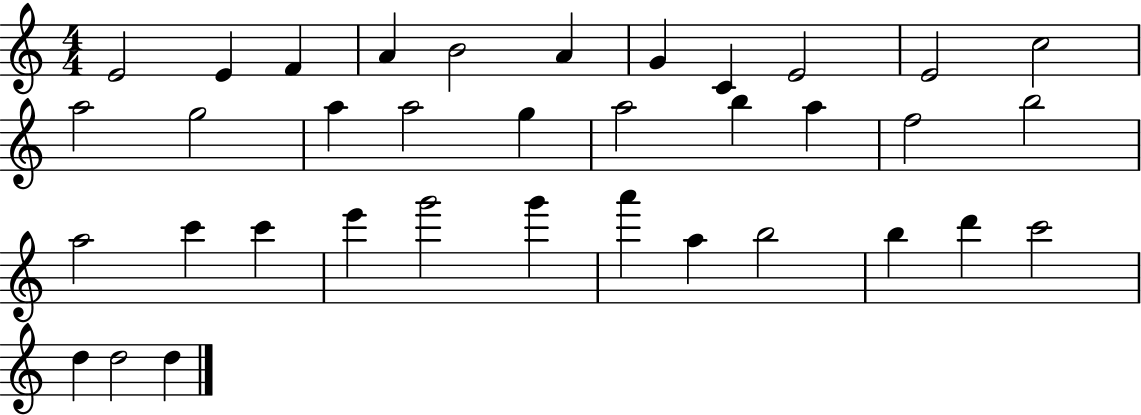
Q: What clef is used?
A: treble